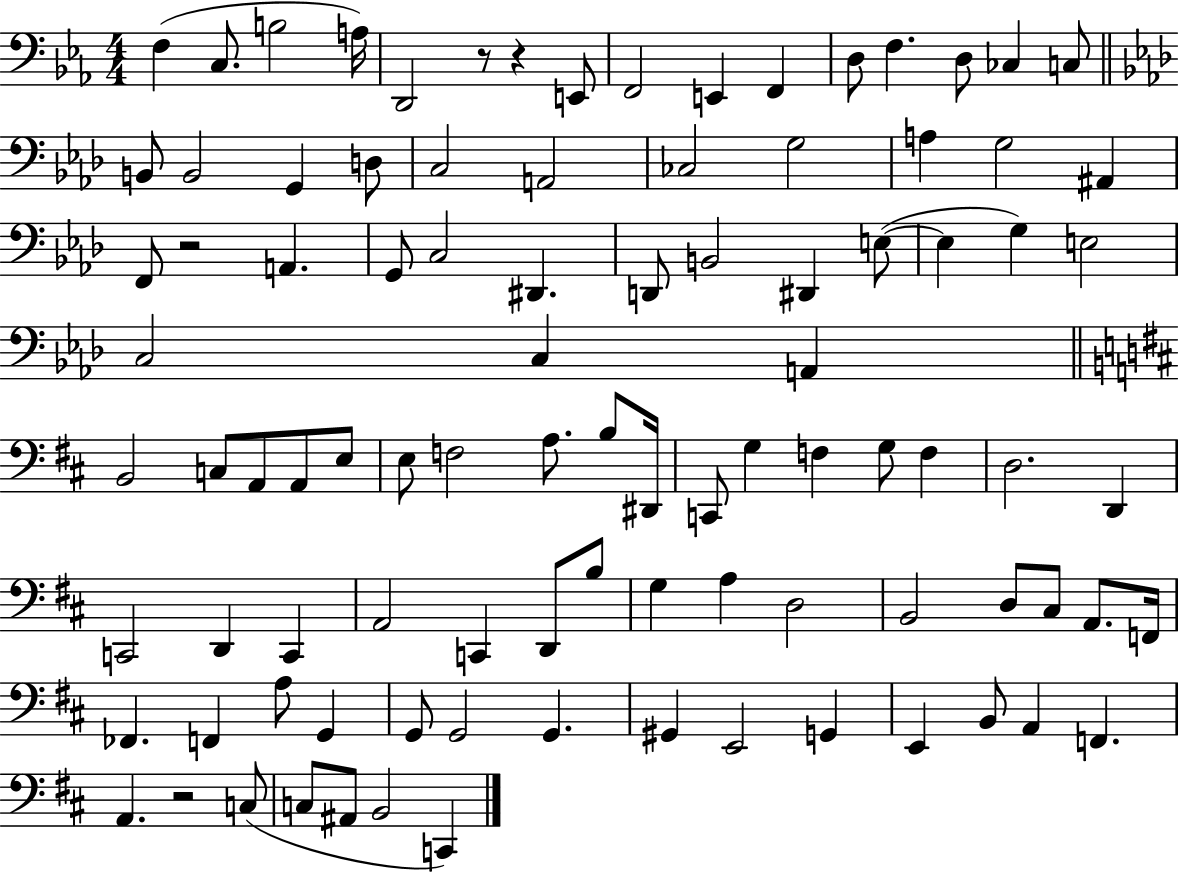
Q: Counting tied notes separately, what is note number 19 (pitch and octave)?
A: C3